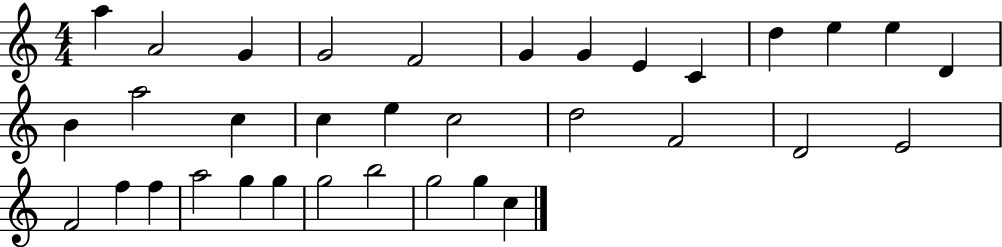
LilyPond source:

{
  \clef treble
  \numericTimeSignature
  \time 4/4
  \key c \major
  a''4 a'2 g'4 | g'2 f'2 | g'4 g'4 e'4 c'4 | d''4 e''4 e''4 d'4 | \break b'4 a''2 c''4 | c''4 e''4 c''2 | d''2 f'2 | d'2 e'2 | \break f'2 f''4 f''4 | a''2 g''4 g''4 | g''2 b''2 | g''2 g''4 c''4 | \break \bar "|."
}